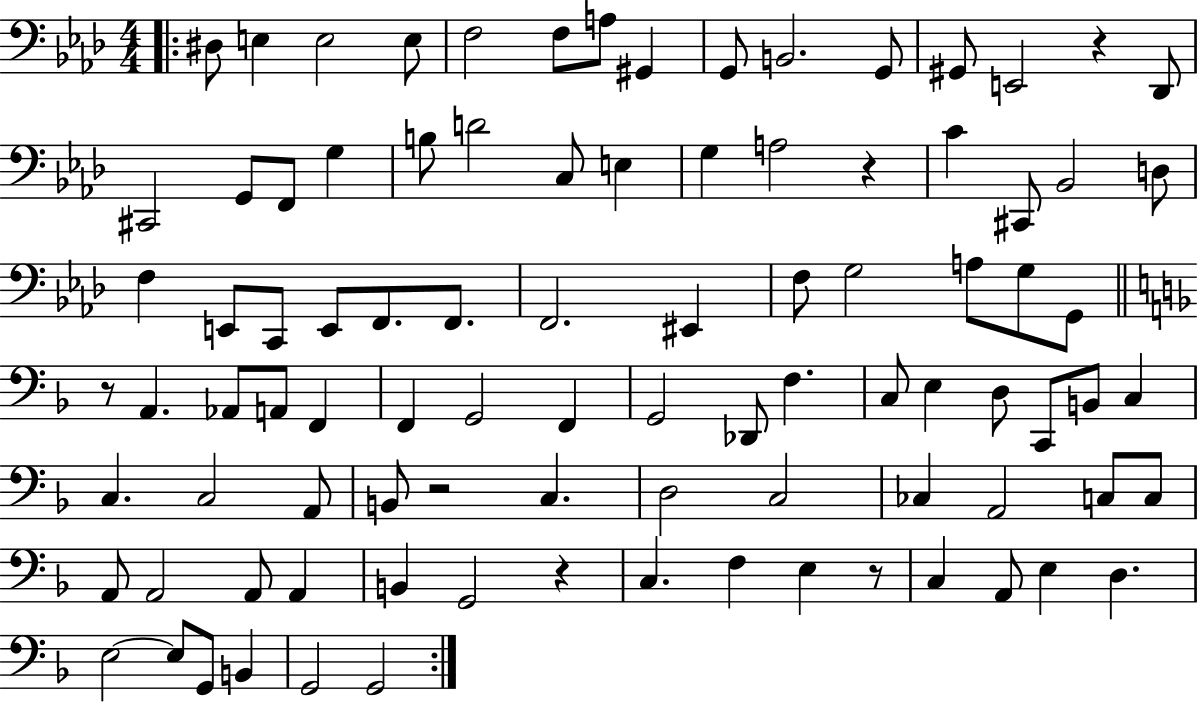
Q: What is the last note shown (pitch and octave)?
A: G2